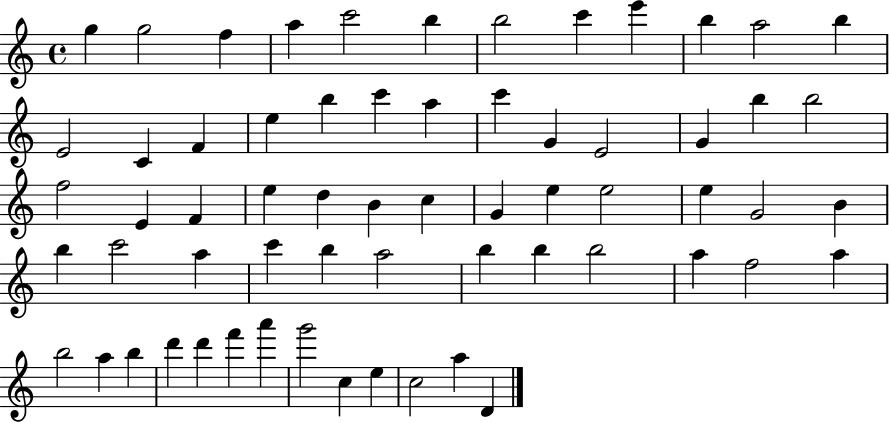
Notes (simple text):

G5/q G5/h F5/q A5/q C6/h B5/q B5/h C6/q E6/q B5/q A5/h B5/q E4/h C4/q F4/q E5/q B5/q C6/q A5/q C6/q G4/q E4/h G4/q B5/q B5/h F5/h E4/q F4/q E5/q D5/q B4/q C5/q G4/q E5/q E5/h E5/q G4/h B4/q B5/q C6/h A5/q C6/q B5/q A5/h B5/q B5/q B5/h A5/q F5/h A5/q B5/h A5/q B5/q D6/q D6/q F6/q A6/q G6/h C5/q E5/q C5/h A5/q D4/q